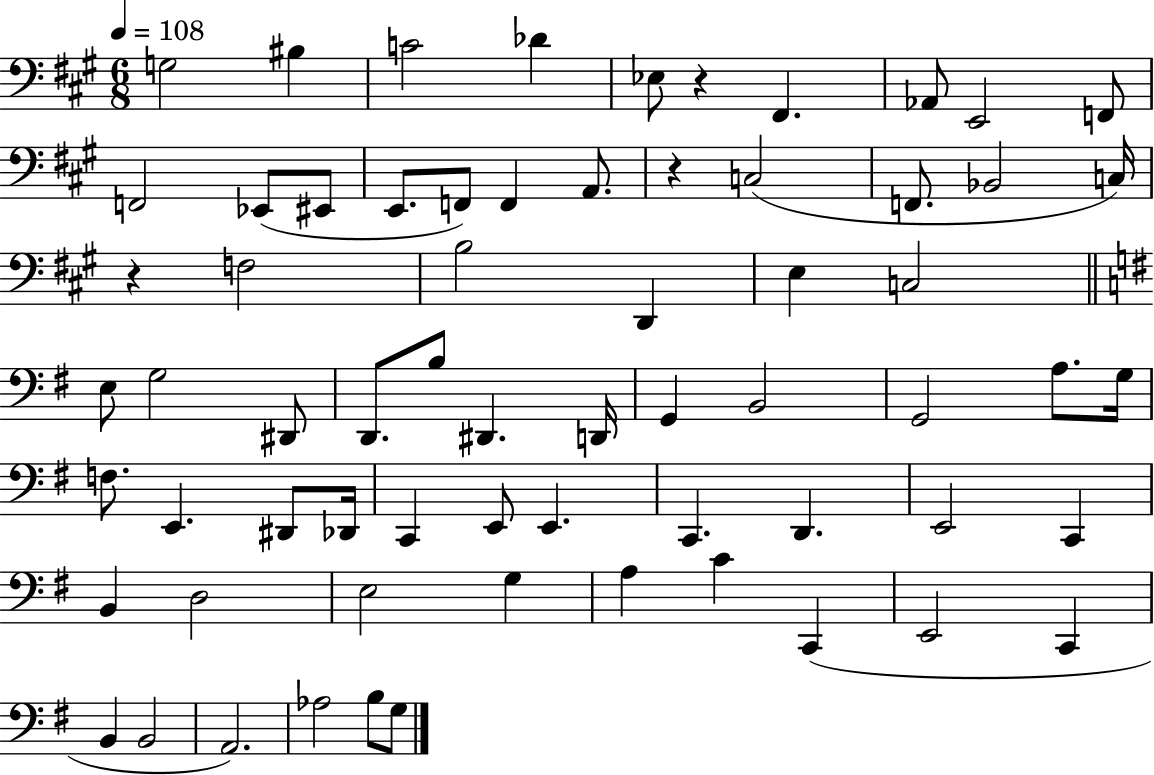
{
  \clef bass
  \numericTimeSignature
  \time 6/8
  \key a \major
  \tempo 4 = 108
  g2 bis4 | c'2 des'4 | ees8 r4 fis,4. | aes,8 e,2 f,8 | \break f,2 ees,8( eis,8 | e,8. f,8) f,4 a,8. | r4 c2( | f,8. bes,2 c16) | \break r4 f2 | b2 d,4 | e4 c2 | \bar "||" \break \key g \major e8 g2 dis,8 | d,8. b8 dis,4. d,16 | g,4 b,2 | g,2 a8. g16 | \break f8. e,4. dis,8 des,16 | c,4 e,8 e,4. | c,4. d,4. | e,2 c,4 | \break b,4 d2 | e2 g4 | a4 c'4 c,4( | e,2 c,4 | \break b,4 b,2 | a,2.) | aes2 b8 g8 | \bar "|."
}